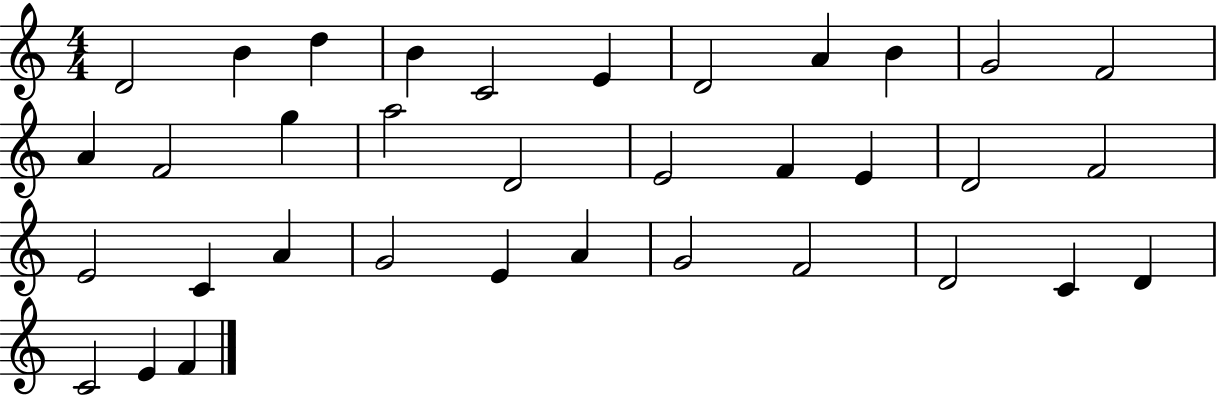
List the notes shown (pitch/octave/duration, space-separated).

D4/h B4/q D5/q B4/q C4/h E4/q D4/h A4/q B4/q G4/h F4/h A4/q F4/h G5/q A5/h D4/h E4/h F4/q E4/q D4/h F4/h E4/h C4/q A4/q G4/h E4/q A4/q G4/h F4/h D4/h C4/q D4/q C4/h E4/q F4/q